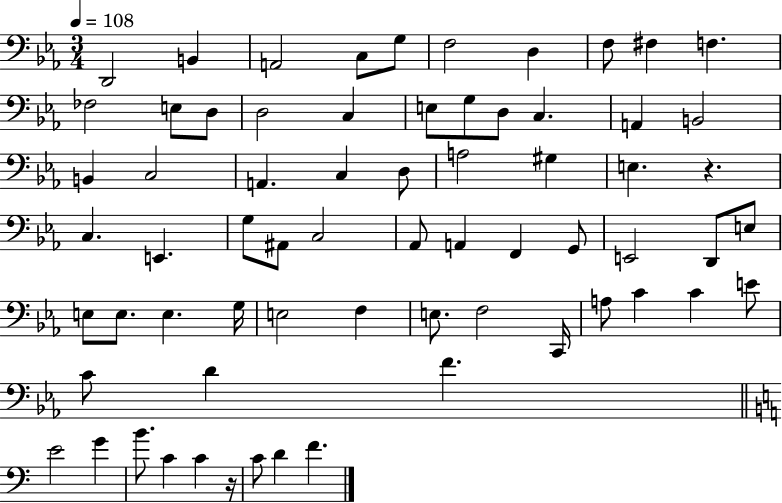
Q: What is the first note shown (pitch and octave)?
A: D2